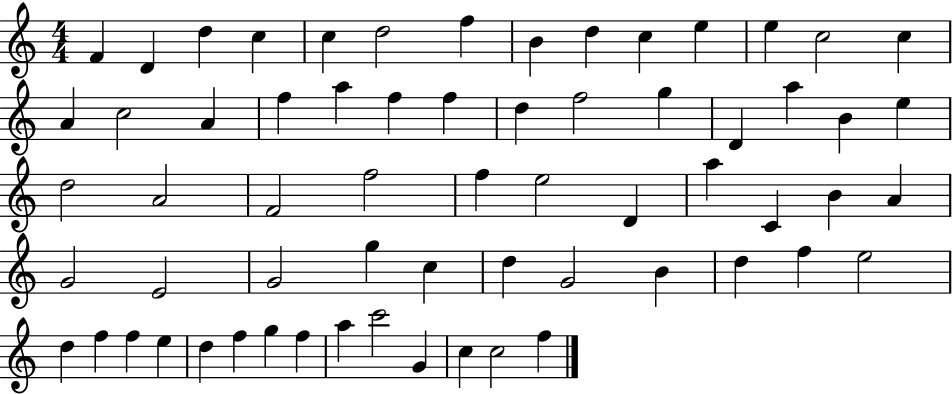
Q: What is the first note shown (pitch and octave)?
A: F4